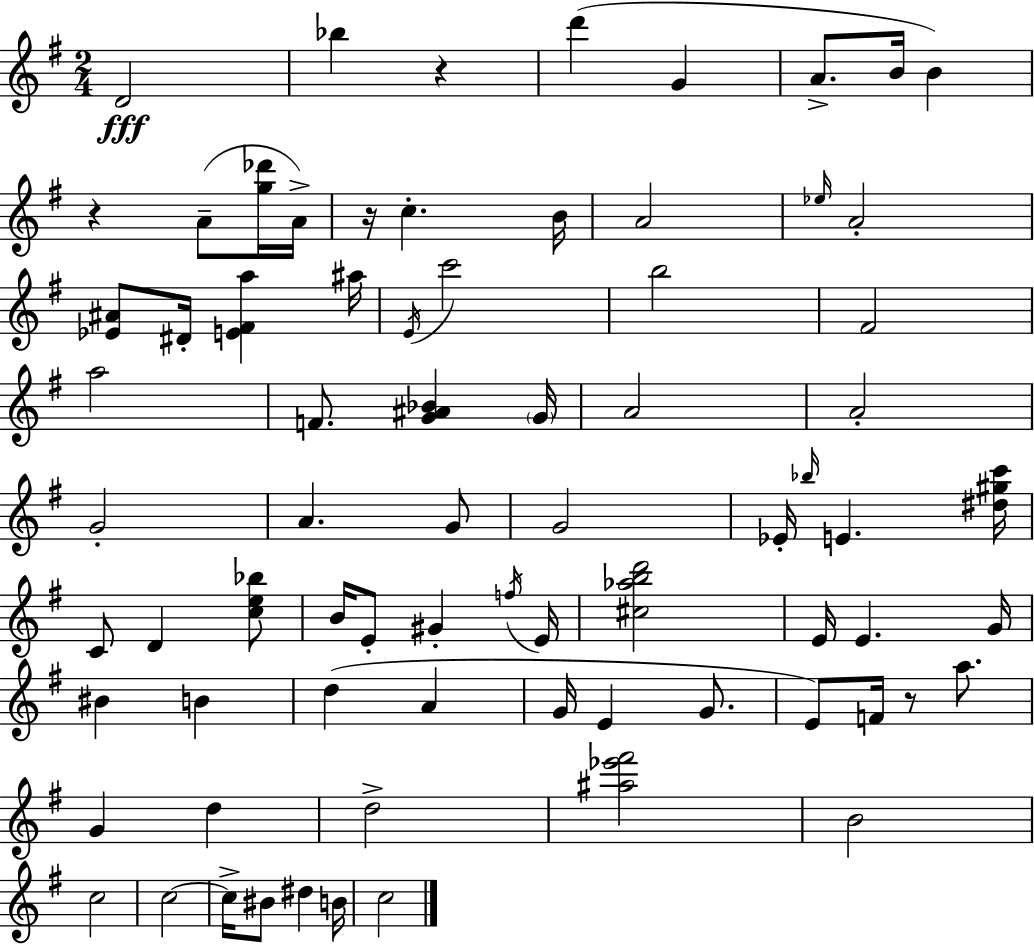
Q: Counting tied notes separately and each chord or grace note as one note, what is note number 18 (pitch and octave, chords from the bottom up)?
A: [E4,F#4,A5]